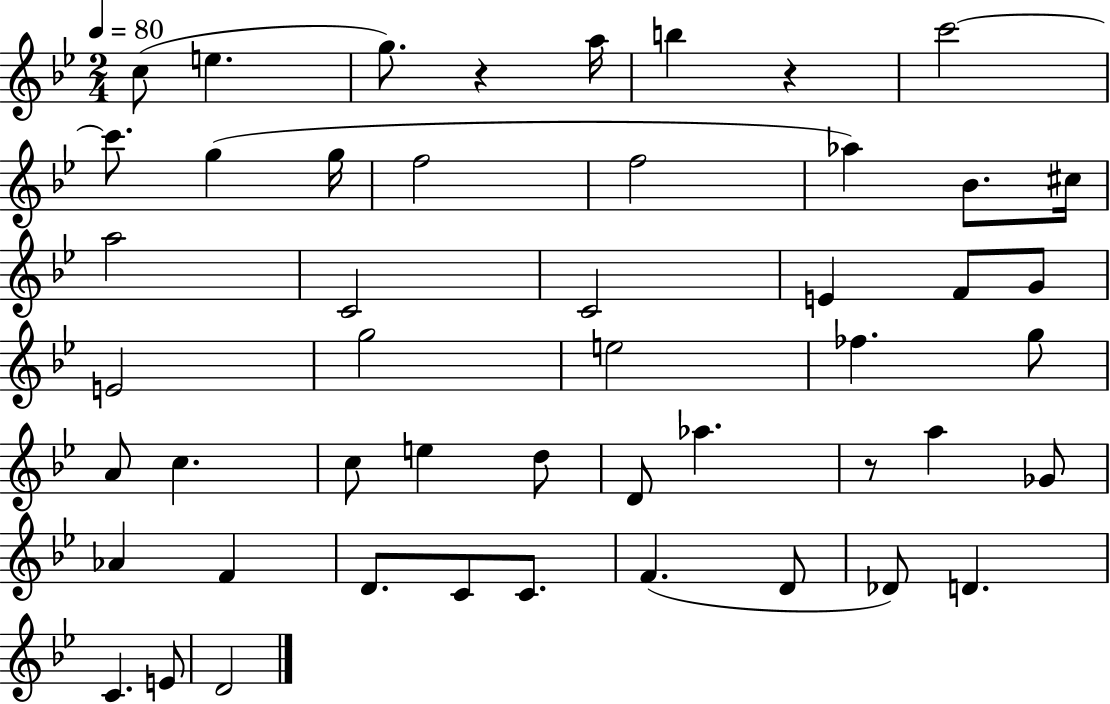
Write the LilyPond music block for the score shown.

{
  \clef treble
  \numericTimeSignature
  \time 2/4
  \key bes \major
  \tempo 4 = 80
  c''8( e''4. | g''8.) r4 a''16 | b''4 r4 | c'''2~ | \break c'''8. g''4( g''16 | f''2 | f''2 | aes''4) bes'8. cis''16 | \break a''2 | c'2 | c'2 | e'4 f'8 g'8 | \break e'2 | g''2 | e''2 | fes''4. g''8 | \break a'8 c''4. | c''8 e''4 d''8 | d'8 aes''4. | r8 a''4 ges'8 | \break aes'4 f'4 | d'8. c'8 c'8. | f'4.( d'8 | des'8) d'4. | \break c'4. e'8 | d'2 | \bar "|."
}